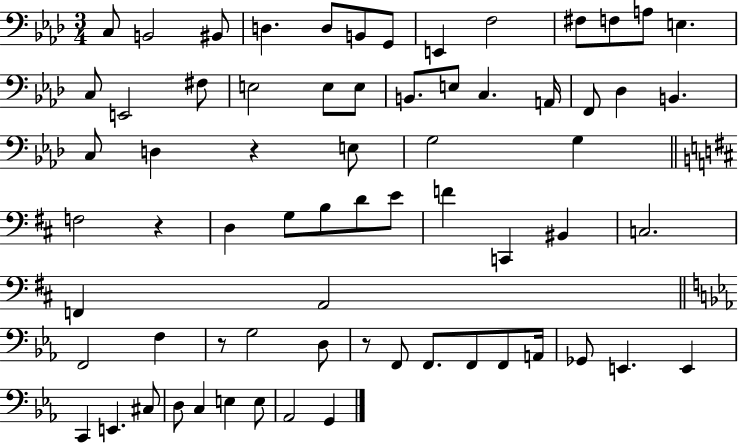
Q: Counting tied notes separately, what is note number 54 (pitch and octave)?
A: E2